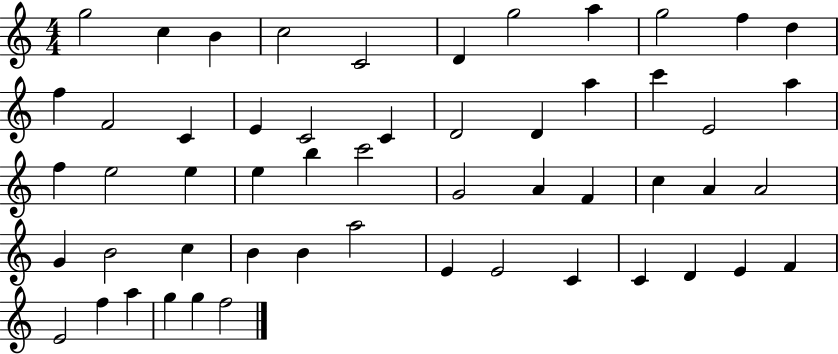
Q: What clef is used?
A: treble